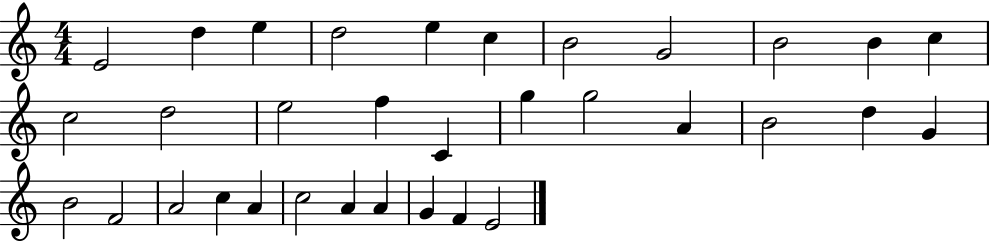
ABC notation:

X:1
T:
M:4/4
L:1/8
K:C
E4 d2 e2 | d4 e2 c2 | B4 G4 | B4 B2 c2 |
c4 d4 | e4 f2 C2 | g2 g4 A2 | B4 d2 G2 |
B4 F4 | A4 c2 A2 | c4 A2 A2 | G2 F2 E4 |]